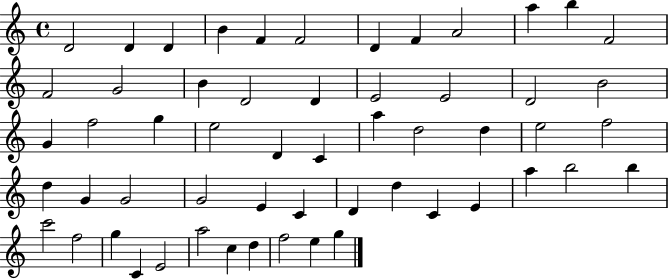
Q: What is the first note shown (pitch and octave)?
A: D4